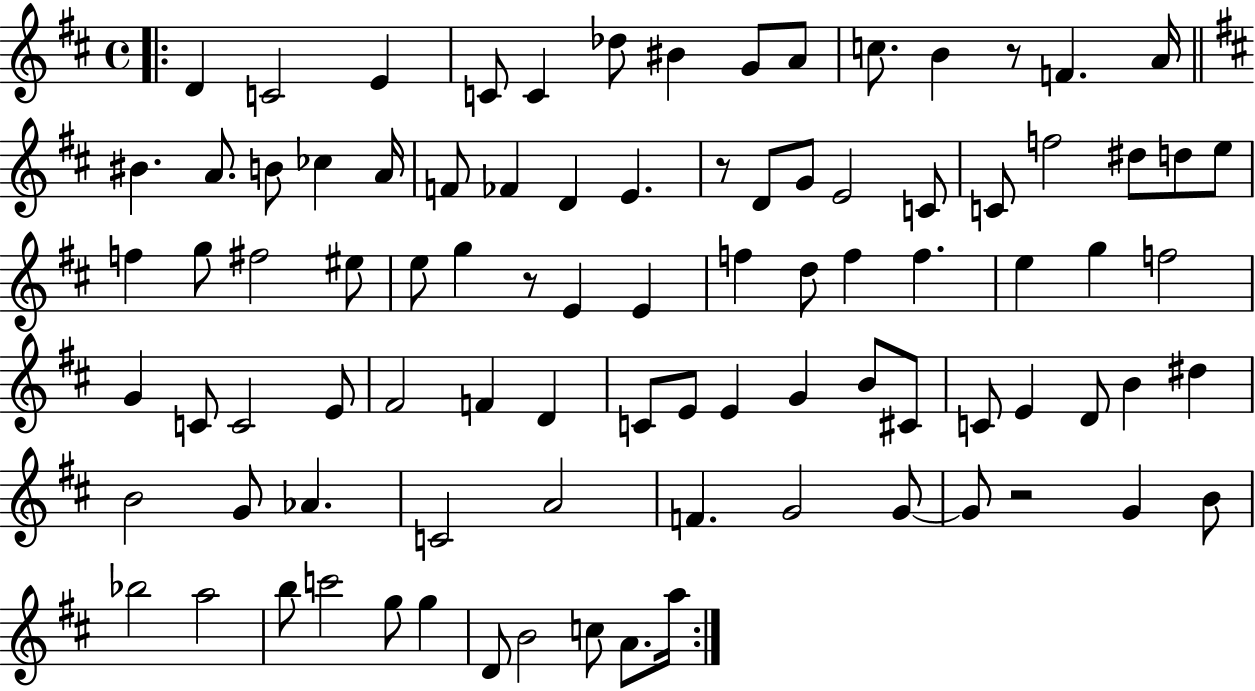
D4/q C4/h E4/q C4/e C4/q Db5/e B#4/q G4/e A4/e C5/e. B4/q R/e F4/q. A4/s B#4/q. A4/e. B4/e Cb5/q A4/s F4/e Fb4/q D4/q E4/q. R/e D4/e G4/e E4/h C4/e C4/e F5/h D#5/e D5/e E5/e F5/q G5/e F#5/h E#5/e E5/e G5/q R/e E4/q E4/q F5/q D5/e F5/q F5/q. E5/q G5/q F5/h G4/q C4/e C4/h E4/e F#4/h F4/q D4/q C4/e E4/e E4/q G4/q B4/e C#4/e C4/e E4/q D4/e B4/q D#5/q B4/h G4/e Ab4/q. C4/h A4/h F4/q. G4/h G4/e G4/e R/h G4/q B4/e Bb5/h A5/h B5/e C6/h G5/e G5/q D4/e B4/h C5/e A4/e. A5/s